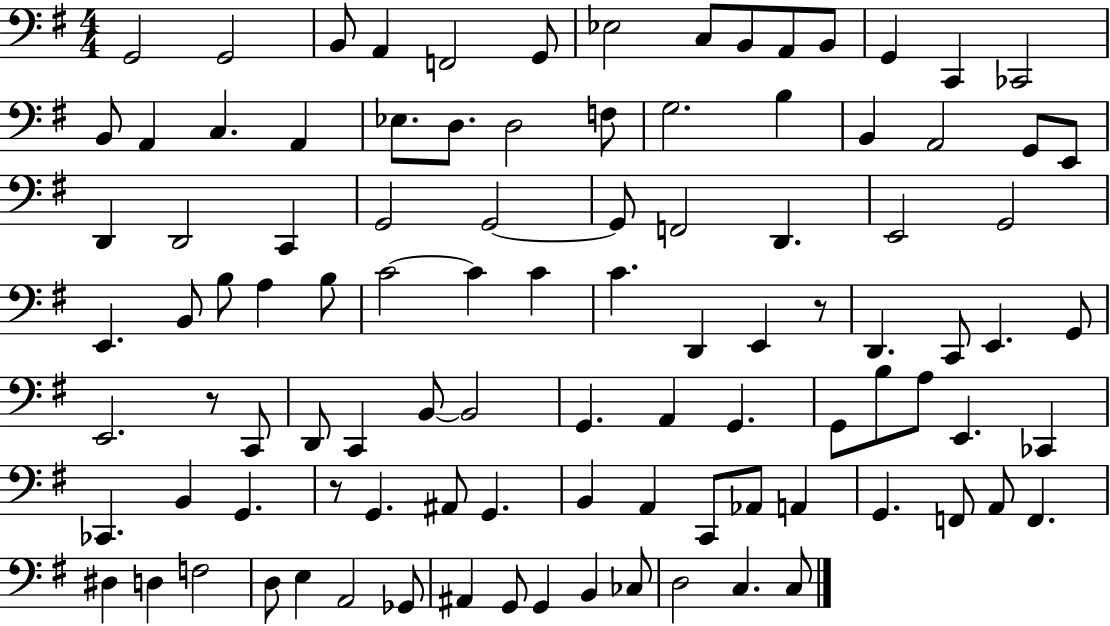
{
  \clef bass
  \numericTimeSignature
  \time 4/4
  \key g \major
  g,2 g,2 | b,8 a,4 f,2 g,8 | ees2 c8 b,8 a,8 b,8 | g,4 c,4 ces,2 | \break b,8 a,4 c4. a,4 | ees8. d8. d2 f8 | g2. b4 | b,4 a,2 g,8 e,8 | \break d,4 d,2 c,4 | g,2 g,2~ | g,8 f,2 d,4. | e,2 g,2 | \break e,4. b,8 b8 a4 b8 | c'2~ c'4 c'4 | c'4. d,4 e,4 r8 | d,4. c,8 e,4. g,8 | \break e,2. r8 c,8 | d,8 c,4 b,8~ b,2 | g,4. a,4 g,4. | g,8 b8 a8 e,4. ces,4 | \break ces,4. b,4 g,4. | r8 g,4. ais,8 g,4. | b,4 a,4 c,8 aes,8 a,4 | g,4. f,8 a,8 f,4. | \break dis4 d4 f2 | d8 e4 a,2 ges,8 | ais,4 g,8 g,4 b,4 ces8 | d2 c4. c8 | \break \bar "|."
}